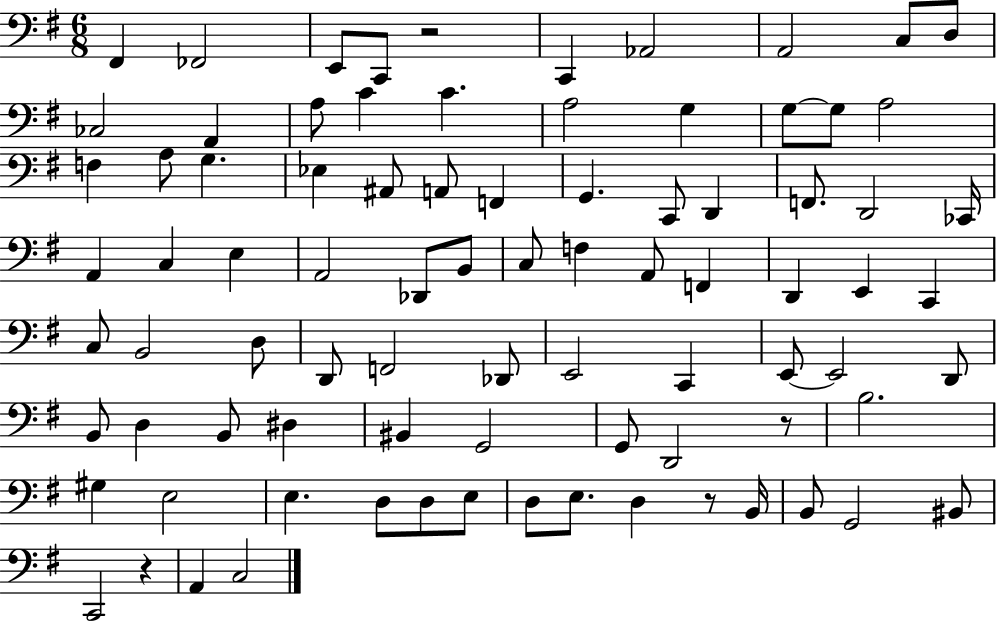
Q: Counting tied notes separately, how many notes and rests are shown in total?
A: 85